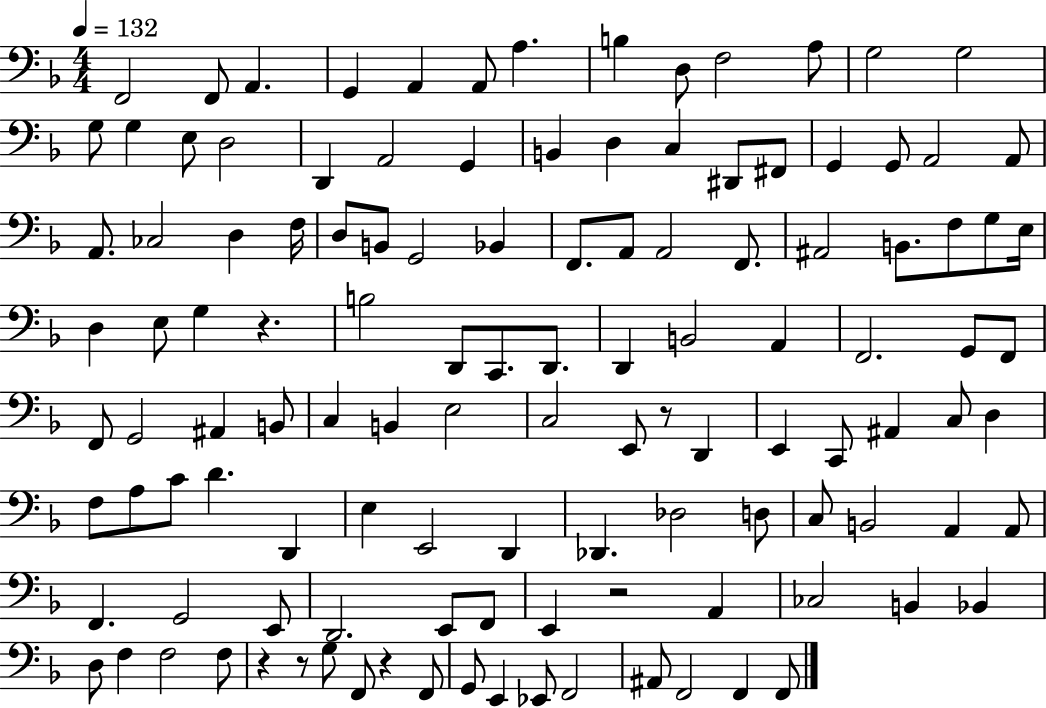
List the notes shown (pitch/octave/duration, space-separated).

F2/h F2/e A2/q. G2/q A2/q A2/e A3/q. B3/q D3/e F3/h A3/e G3/h G3/h G3/e G3/q E3/e D3/h D2/q A2/h G2/q B2/q D3/q C3/q D#2/e F#2/e G2/q G2/e A2/h A2/e A2/e. Cb3/h D3/q F3/s D3/e B2/e G2/h Bb2/q F2/e. A2/e A2/h F2/e. A#2/h B2/e. F3/e G3/e E3/s D3/q E3/e G3/q R/q. B3/h D2/e C2/e. D2/e. D2/q B2/h A2/q F2/h. G2/e F2/e F2/e G2/h A#2/q B2/e C3/q B2/q E3/h C3/h E2/e R/e D2/q E2/q C2/e A#2/q C3/e D3/q F3/e A3/e C4/e D4/q. D2/q E3/q E2/h D2/q Db2/q. Db3/h D3/e C3/e B2/h A2/q A2/e F2/q. G2/h E2/e D2/h. E2/e F2/e E2/q R/h A2/q Cb3/h B2/q Bb2/q D3/e F3/q F3/h F3/e R/q R/e G3/e F2/e R/q F2/e G2/e E2/q Eb2/e F2/h A#2/e F2/h F2/q F2/e